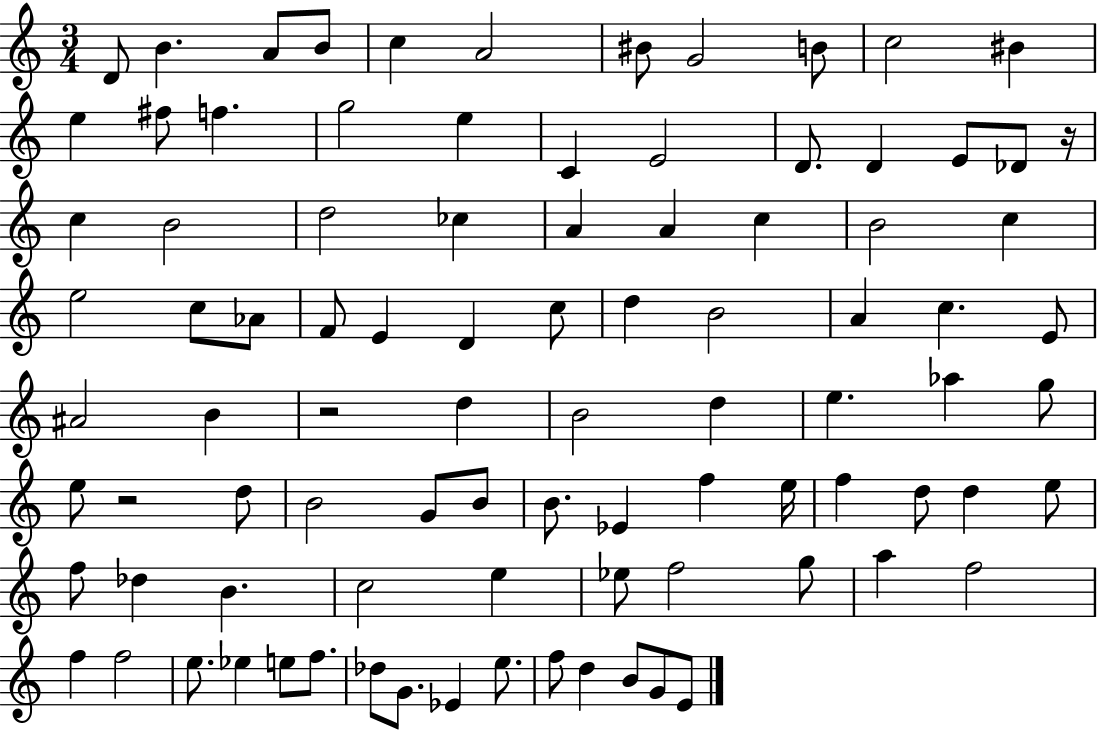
{
  \clef treble
  \numericTimeSignature
  \time 3/4
  \key c \major
  d'8 b'4. a'8 b'8 | c''4 a'2 | bis'8 g'2 b'8 | c''2 bis'4 | \break e''4 fis''8 f''4. | g''2 e''4 | c'4 e'2 | d'8. d'4 e'8 des'8 r16 | \break c''4 b'2 | d''2 ces''4 | a'4 a'4 c''4 | b'2 c''4 | \break e''2 c''8 aes'8 | f'8 e'4 d'4 c''8 | d''4 b'2 | a'4 c''4. e'8 | \break ais'2 b'4 | r2 d''4 | b'2 d''4 | e''4. aes''4 g''8 | \break e''8 r2 d''8 | b'2 g'8 b'8 | b'8. ees'4 f''4 e''16 | f''4 d''8 d''4 e''8 | \break f''8 des''4 b'4. | c''2 e''4 | ees''8 f''2 g''8 | a''4 f''2 | \break f''4 f''2 | e''8. ees''4 e''8 f''8. | des''8 g'8. ees'4 e''8. | f''8 d''4 b'8 g'8 e'8 | \break \bar "|."
}